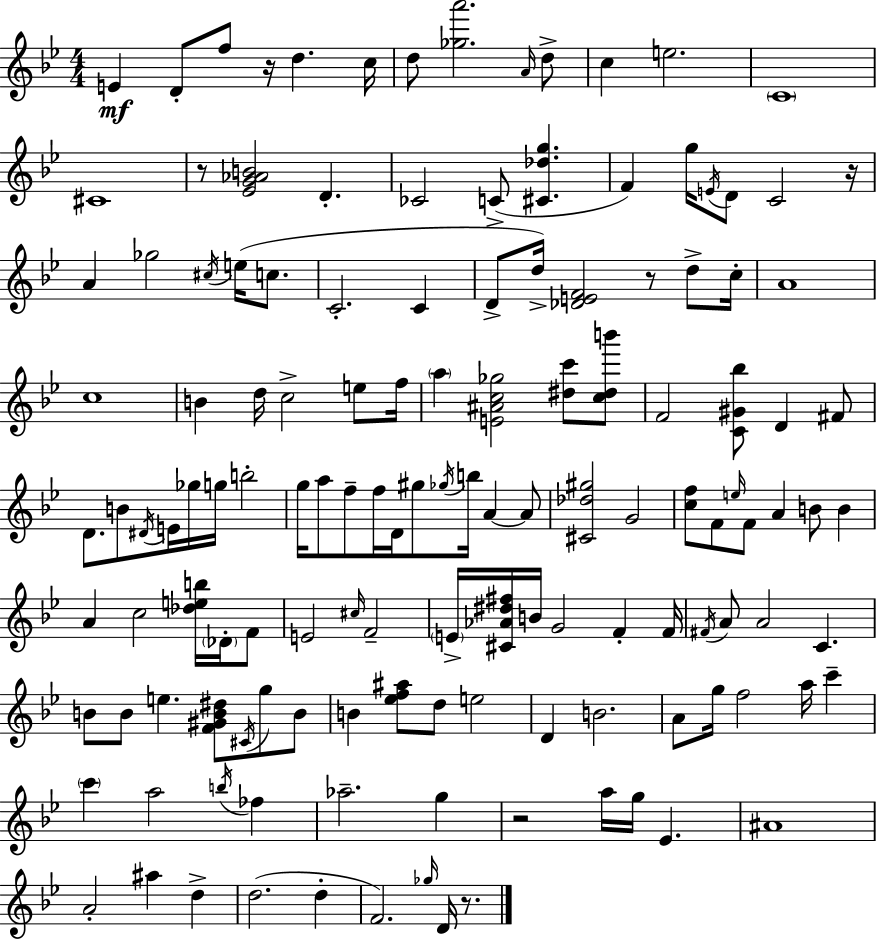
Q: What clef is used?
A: treble